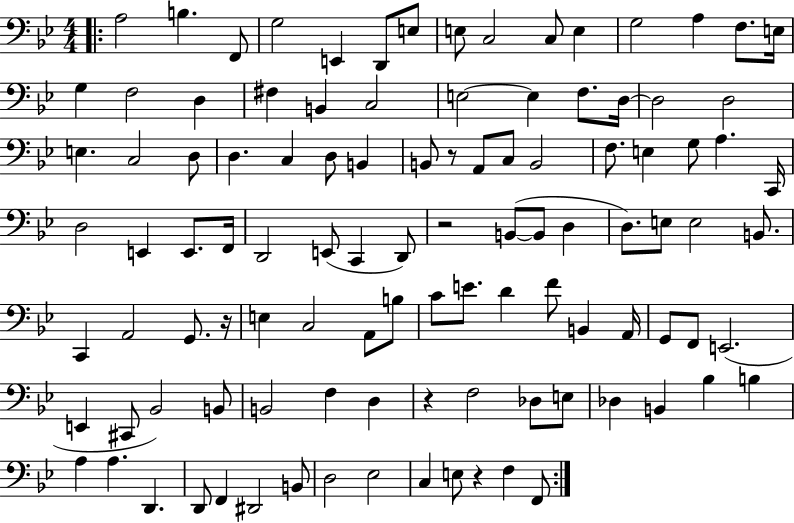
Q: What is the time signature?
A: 4/4